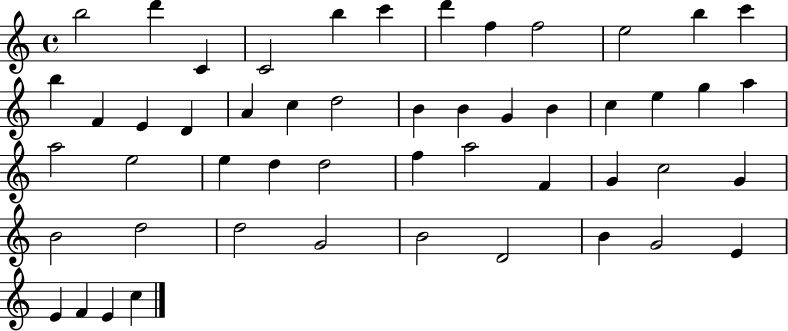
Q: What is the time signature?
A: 4/4